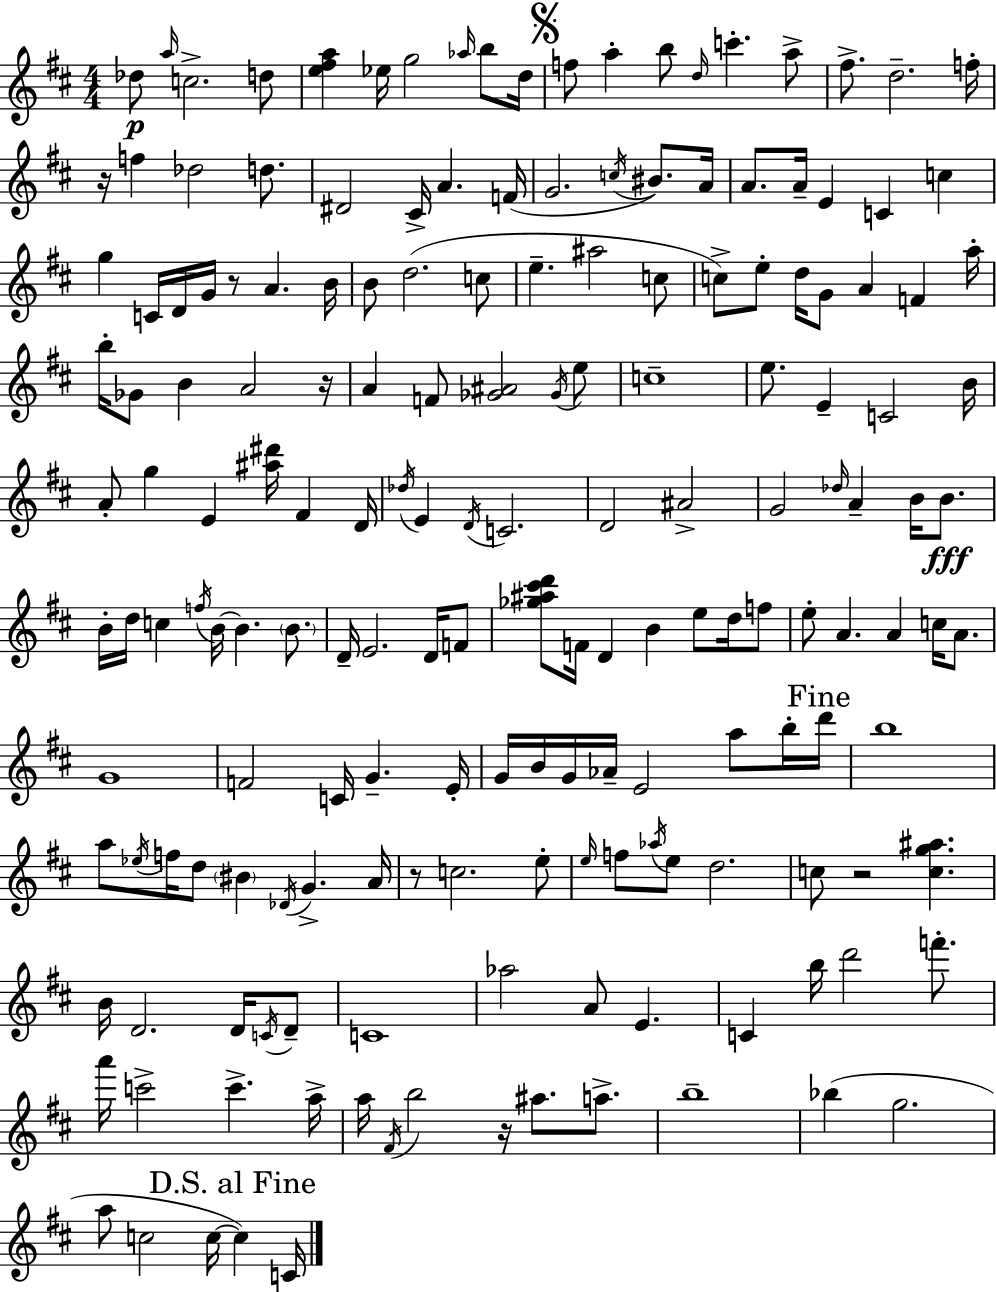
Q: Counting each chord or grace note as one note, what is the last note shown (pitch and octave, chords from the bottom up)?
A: C4